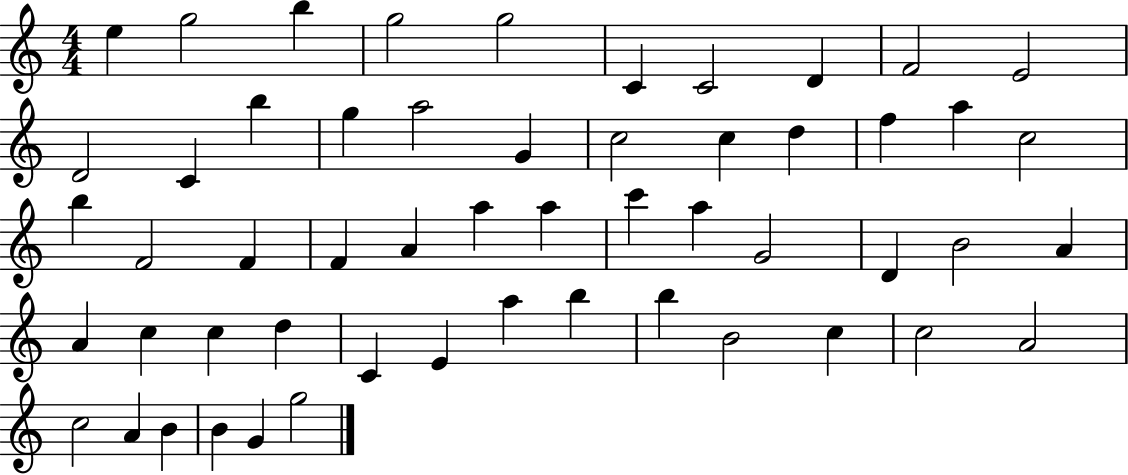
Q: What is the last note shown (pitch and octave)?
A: G5